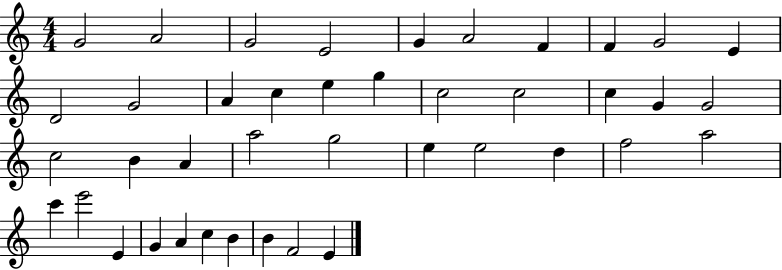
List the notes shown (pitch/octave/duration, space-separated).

G4/h A4/h G4/h E4/h G4/q A4/h F4/q F4/q G4/h E4/q D4/h G4/h A4/q C5/q E5/q G5/q C5/h C5/h C5/q G4/q G4/h C5/h B4/q A4/q A5/h G5/h E5/q E5/h D5/q F5/h A5/h C6/q E6/h E4/q G4/q A4/q C5/q B4/q B4/q F4/h E4/q